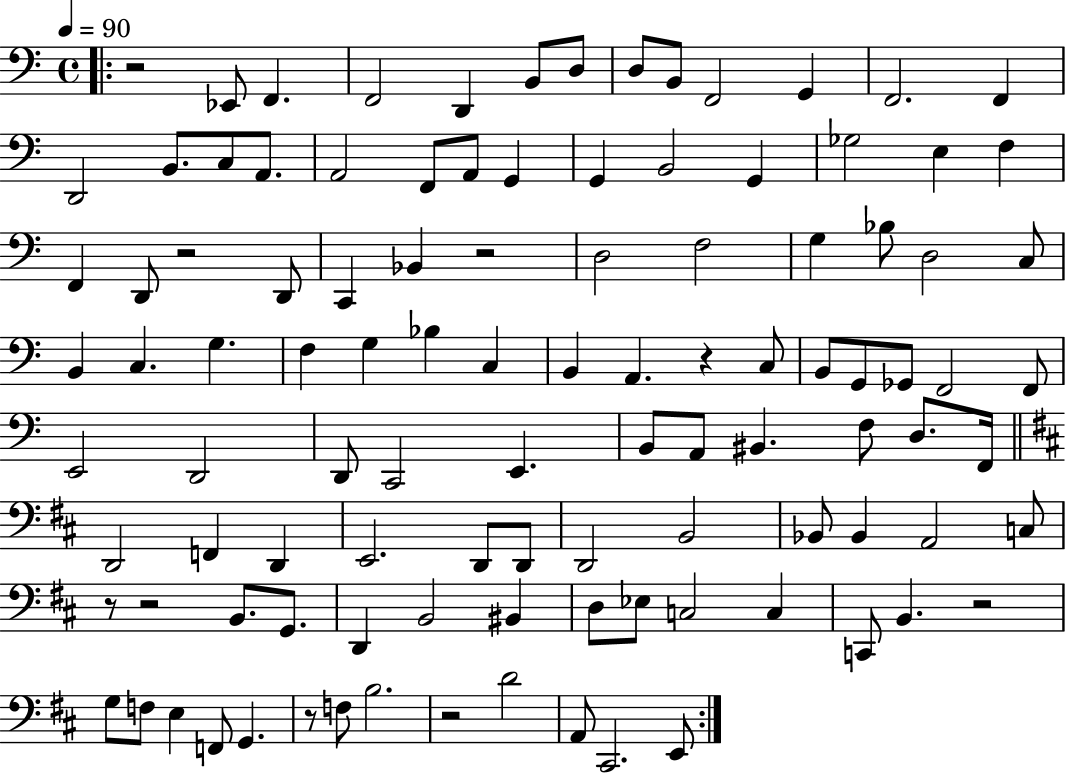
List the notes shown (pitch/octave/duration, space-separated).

R/h Eb2/e F2/q. F2/h D2/q B2/e D3/e D3/e B2/e F2/h G2/q F2/h. F2/q D2/h B2/e. C3/e A2/e. A2/h F2/e A2/e G2/q G2/q B2/h G2/q Gb3/h E3/q F3/q F2/q D2/e R/h D2/e C2/q Bb2/q R/h D3/h F3/h G3/q Bb3/e D3/h C3/e B2/q C3/q. G3/q. F3/q G3/q Bb3/q C3/q B2/q A2/q. R/q C3/e B2/e G2/e Gb2/e F2/h F2/e E2/h D2/h D2/e C2/h E2/q. B2/e A2/e B#2/q. F3/e D3/e. F2/s D2/h F2/q D2/q E2/h. D2/e D2/e D2/h B2/h Bb2/e Bb2/q A2/h C3/e R/e R/h B2/e. G2/e. D2/q B2/h B#2/q D3/e Eb3/e C3/h C3/q C2/e B2/q. R/h G3/e F3/e E3/q F2/e G2/q. R/e F3/e B3/h. R/h D4/h A2/e C#2/h. E2/e